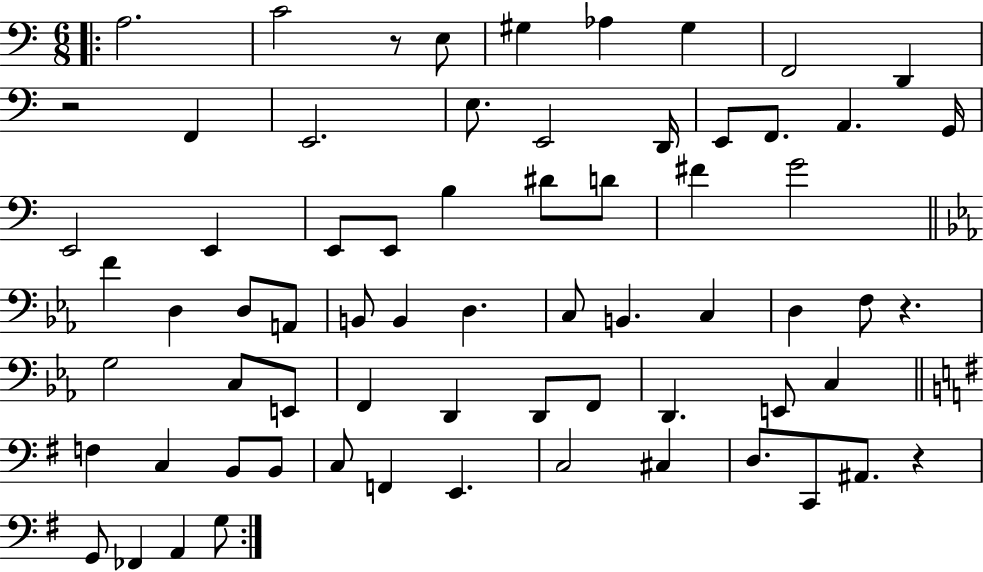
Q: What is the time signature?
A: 6/8